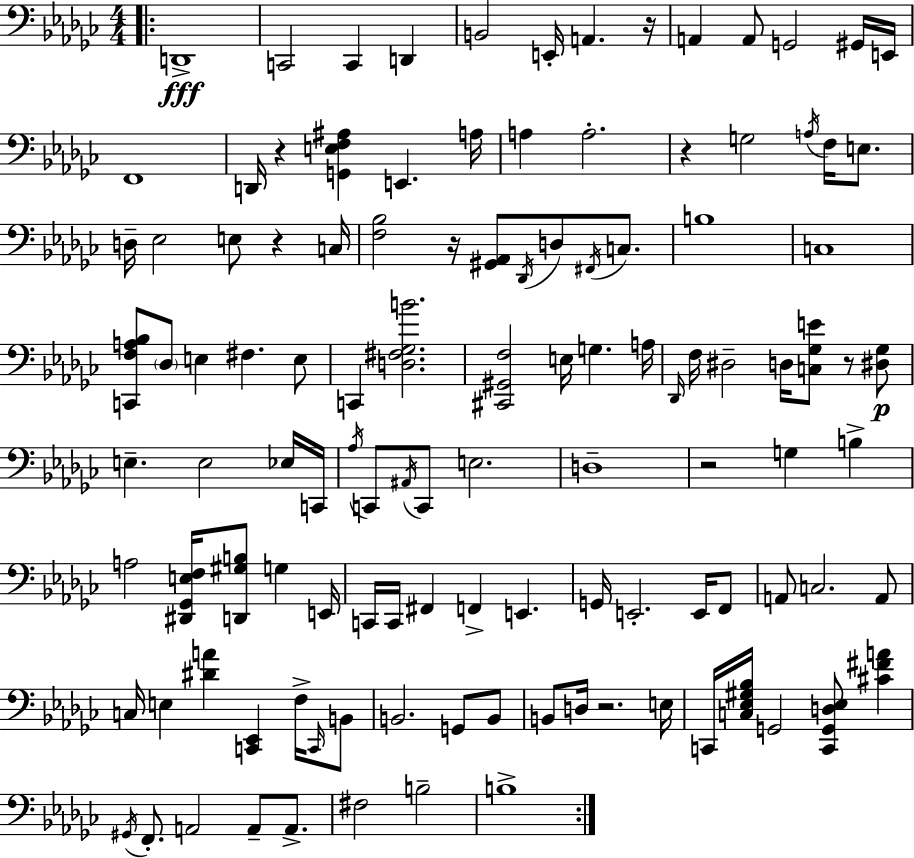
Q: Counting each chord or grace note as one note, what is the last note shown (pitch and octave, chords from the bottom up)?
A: B3